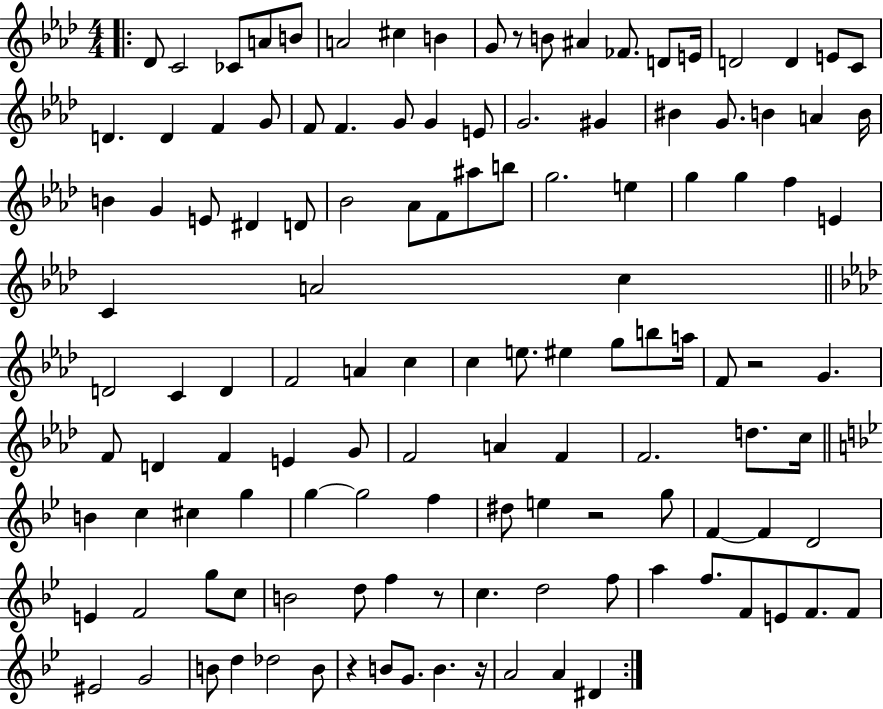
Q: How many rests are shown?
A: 6